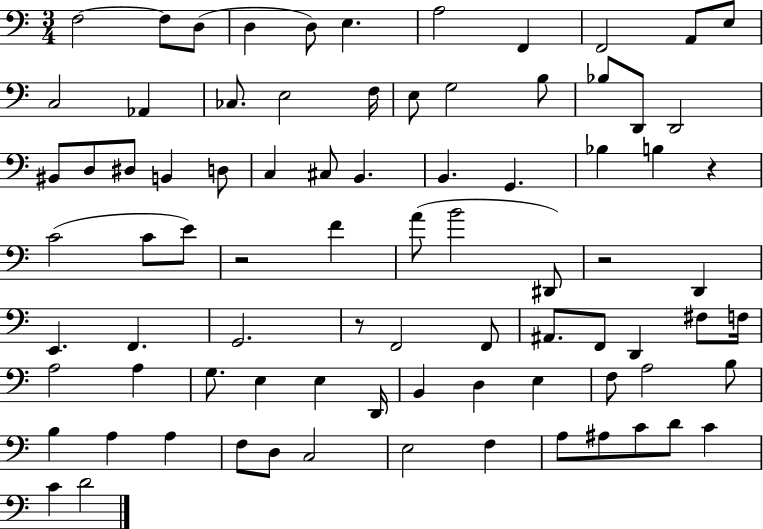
F3/h F3/e D3/e D3/q D3/e E3/q. A3/h F2/q F2/h A2/e E3/e C3/h Ab2/q Cb3/e. E3/h F3/s E3/e G3/h B3/e Bb3/e D2/e D2/h B#2/e D3/e D#3/e B2/q D3/e C3/q C#3/e B2/q. B2/q. G2/q. Bb3/q B3/q R/q C4/h C4/e E4/e R/h F4/q A4/e B4/h D#2/e R/h D2/q E2/q. F2/q. G2/h. R/e F2/h F2/e A#2/e. F2/e D2/q F#3/e F3/s A3/h A3/q G3/e. E3/q E3/q D2/s B2/q D3/q E3/q F3/e A3/h B3/e B3/q A3/q A3/q F3/e D3/e C3/h E3/h F3/q A3/e A#3/e C4/e D4/e C4/q C4/q D4/h